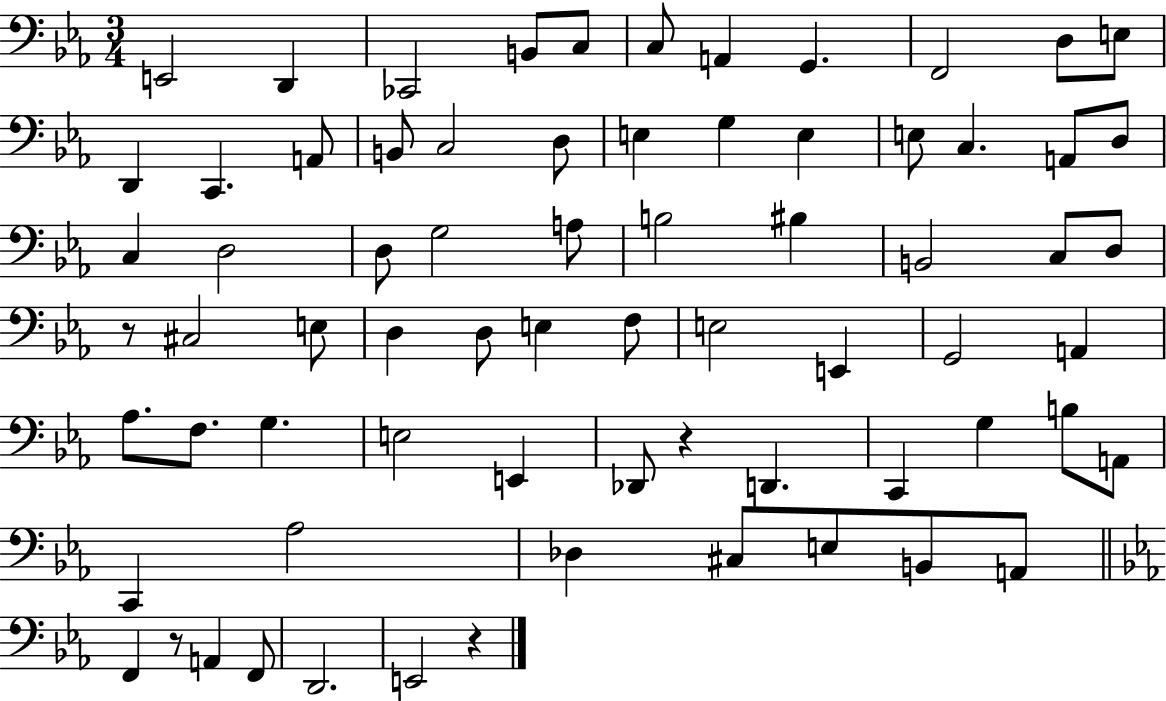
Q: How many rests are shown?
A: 4